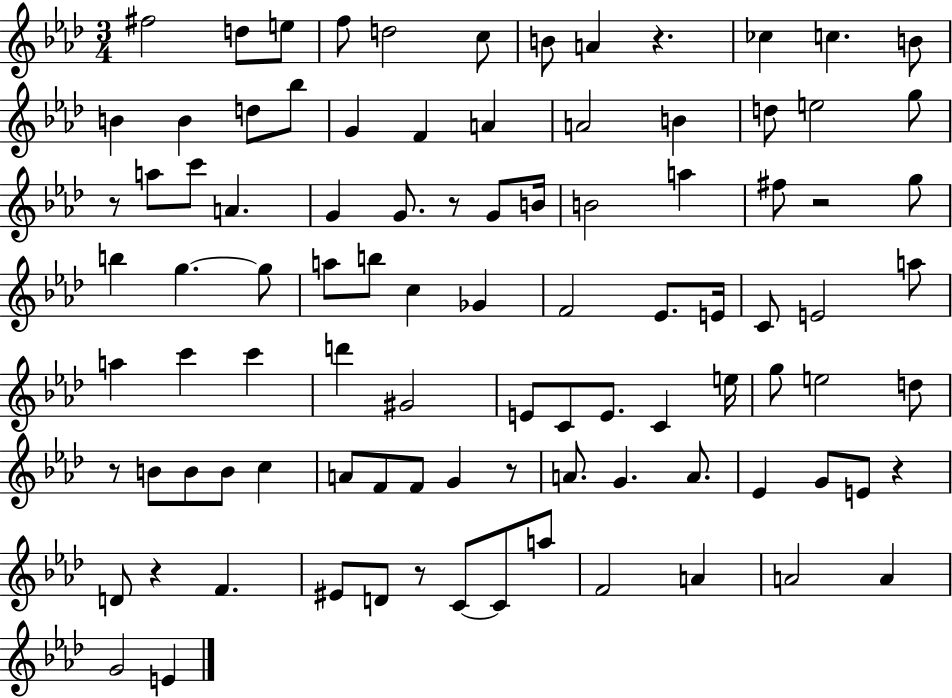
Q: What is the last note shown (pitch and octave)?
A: E4